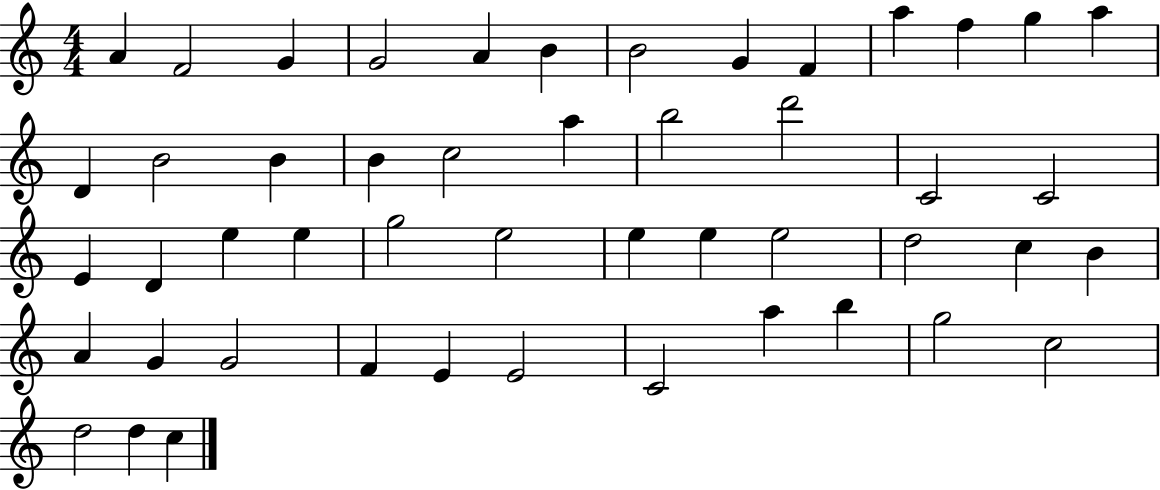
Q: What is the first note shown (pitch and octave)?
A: A4